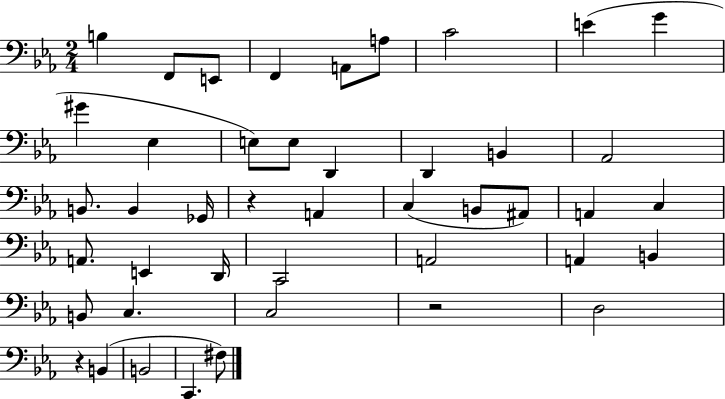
X:1
T:
M:2/4
L:1/8
K:Eb clef=bass
=B,2 F,, =E,, | F,,2 =A,, =A, | C4 | (=E2 G2 |
^G2 E,2 | =E,) =E, D,,2 | D,,2 =B,,2 | A,,4 |
=B,,3/2 =B,,2 _G,,/2 | z2 =A,,2 | (C,2 =B,, ^A,,) | =A,,2 C,2 |
=A,,3/2 =E,,2 D,,/2 | C,,4 | =A,,4 | =A,,2 =B,,2 |
=B,, C,3 | C,4 | z4 | D,4 |
z2 (=B,,2 | =B,,4 | C,,3 ^F,) |]